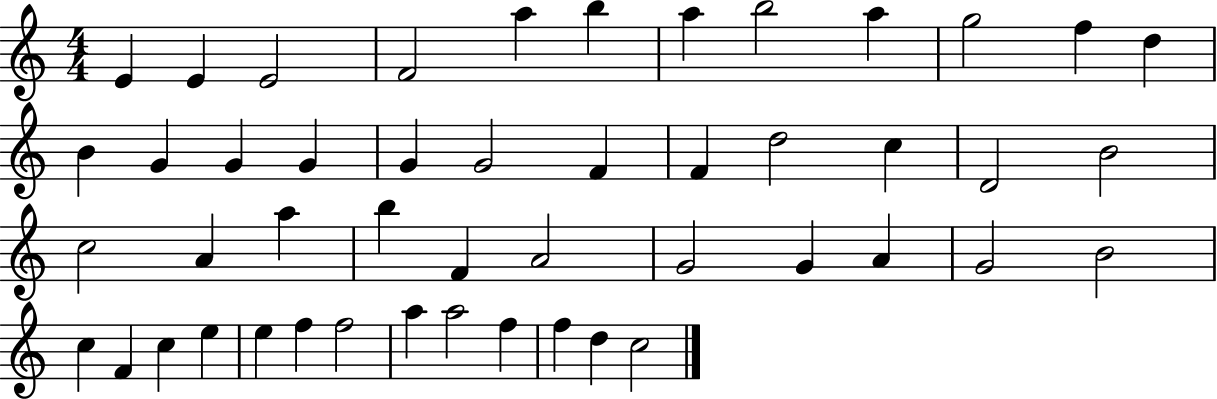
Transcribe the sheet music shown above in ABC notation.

X:1
T:
M:4/4
L:1/8
K:C
E2 E2 E4 | F4 a2 b2 | a2 b4 a2 | g4 f2 d2 |
B2 G2 G2 G2 | G2 G4 F2 | F2 d4 c2 | D4 B4 |
c4 A2 a2 | b2 F2 A4 | G4 G2 A2 | G4 B4 |
c2 F2 c2 e2 | e2 f2 f4 | a2 a4 f2 | f2 d2 c4 |]